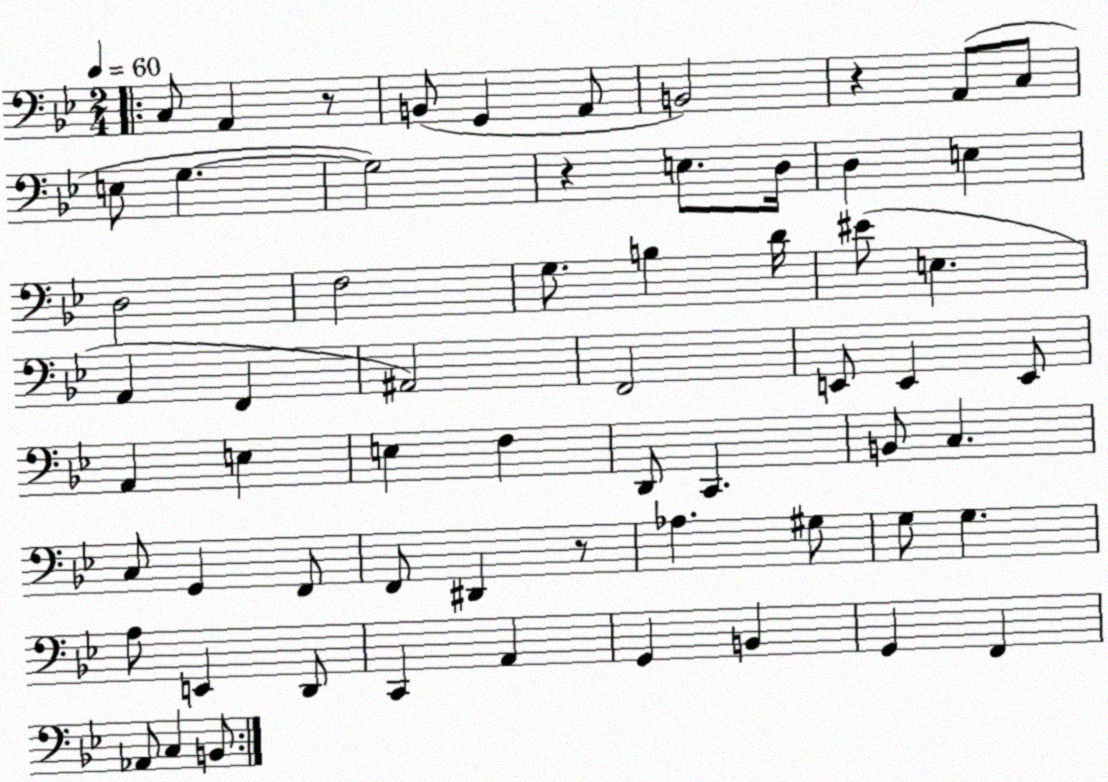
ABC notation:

X:1
T:
M:2/4
L:1/8
Q:1/4=60
K:Bb clef=bass
|: C, A,,2 z | (=B,, G,,2 A,, | =B,,4) | z2 (A,, C, |
=E, G,3- | G,4) | z2 =E,3/2 D,/2 | D,2 =E,2 |
D,4 | F,4 | G,3/2 =B,2 D/2 | (^E =E,3 |
A,,2 F,,2 | ^A,,4) | F,,4 | =E,, =E,,2 =E,, |
A,,2 =E,2 | =E,2 F,2 | D,, C,,3 | =B,, C,3 |
C, G,,2 F,, | F,, ^D,,2 z | _A,3 ^G, | G, G,3 |
A, =E,,2 D,, | C,,2 A,,2 | G,,2 =B,,2 | G,,2 F,,2 |
_A,, C,2 =B,, :|